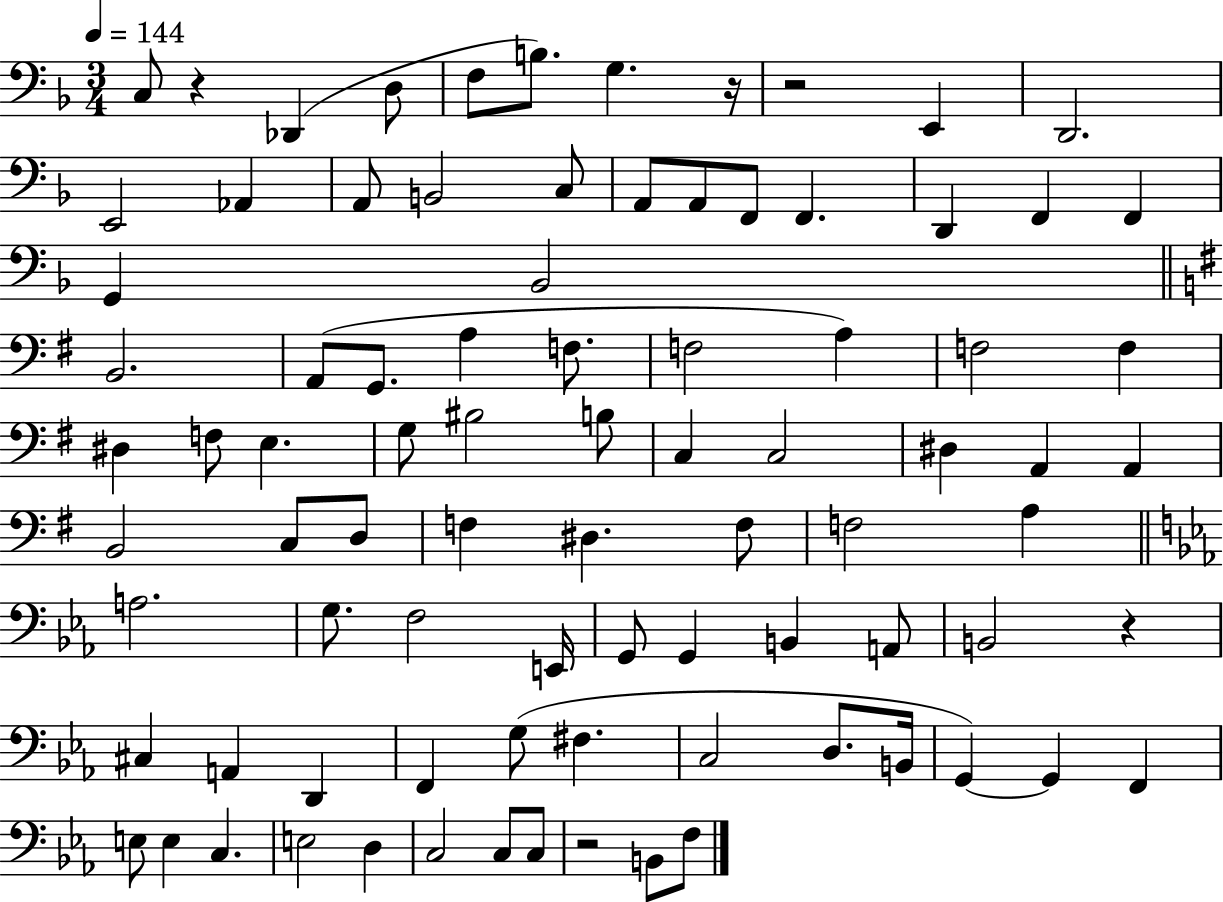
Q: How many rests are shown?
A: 5